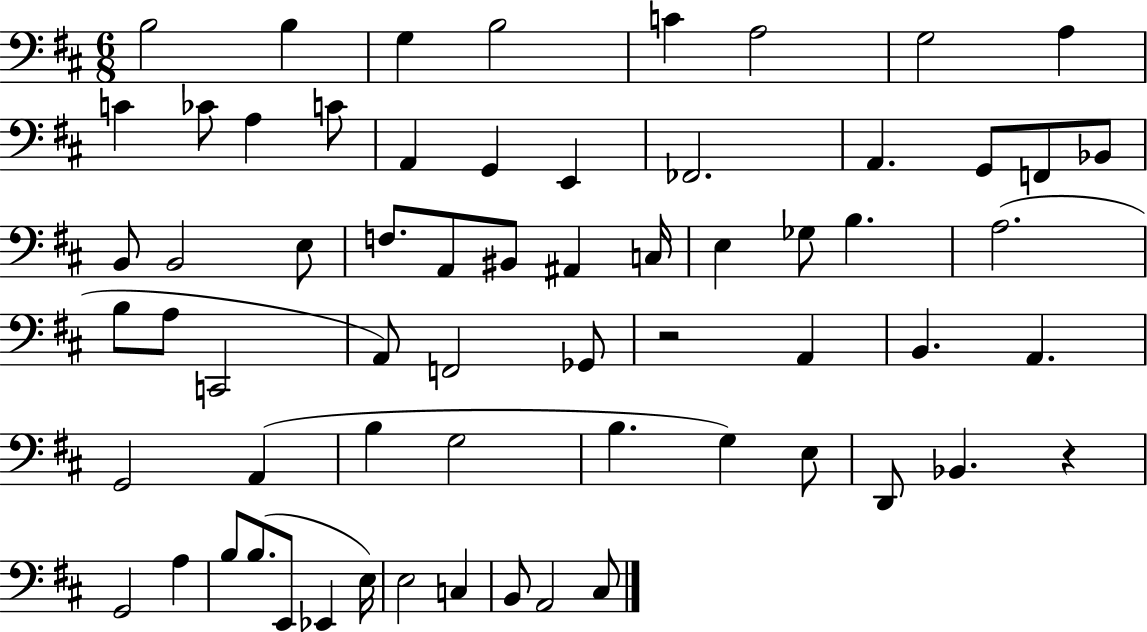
{
  \clef bass
  \numericTimeSignature
  \time 6/8
  \key d \major
  b2 b4 | g4 b2 | c'4 a2 | g2 a4 | \break c'4 ces'8 a4 c'8 | a,4 g,4 e,4 | fes,2. | a,4. g,8 f,8 bes,8 | \break b,8 b,2 e8 | f8. a,8 bis,8 ais,4 c16 | e4 ges8 b4. | a2.( | \break b8 a8 c,2 | a,8) f,2 ges,8 | r2 a,4 | b,4. a,4. | \break g,2 a,4( | b4 g2 | b4. g4) e8 | d,8 bes,4. r4 | \break g,2 a4 | b8 b8.( e,8 ees,4 e16) | e2 c4 | b,8 a,2 cis8 | \break \bar "|."
}